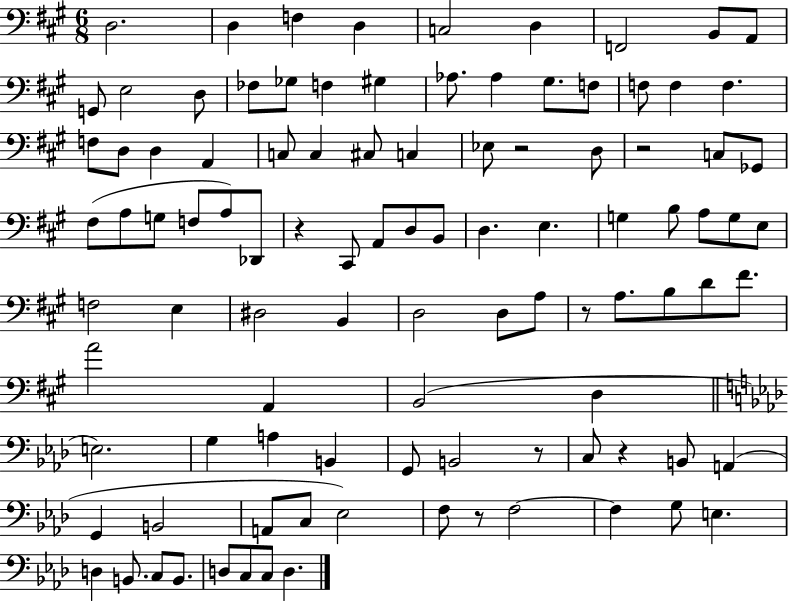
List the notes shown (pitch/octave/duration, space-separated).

D3/h. D3/q F3/q D3/q C3/h D3/q F2/h B2/e A2/e G2/e E3/h D3/e Fb3/e Gb3/e F3/q G#3/q Ab3/e. Ab3/q G#3/e. F3/e F3/e F3/q F3/q. F3/e D3/e D3/q A2/q C3/e C3/q C#3/e C3/q Eb3/e R/h D3/e R/h C3/e Gb2/e F#3/e A3/e G3/e F3/e A3/e Db2/e R/q C#2/e A2/e D3/e B2/e D3/q. E3/q. G3/q B3/e A3/e G3/e E3/e F3/h E3/q D#3/h B2/q D3/h D3/e A3/e R/e A3/e. B3/e D4/e F#4/e. A4/h A2/q B2/h D3/q E3/h. G3/q A3/q B2/q G2/e B2/h R/e C3/e R/q B2/e A2/q G2/q B2/h A2/e C3/e Eb3/h F3/e R/e F3/h F3/q G3/e E3/q. D3/q B2/e. C3/e B2/e. D3/e C3/e C3/e D3/q.